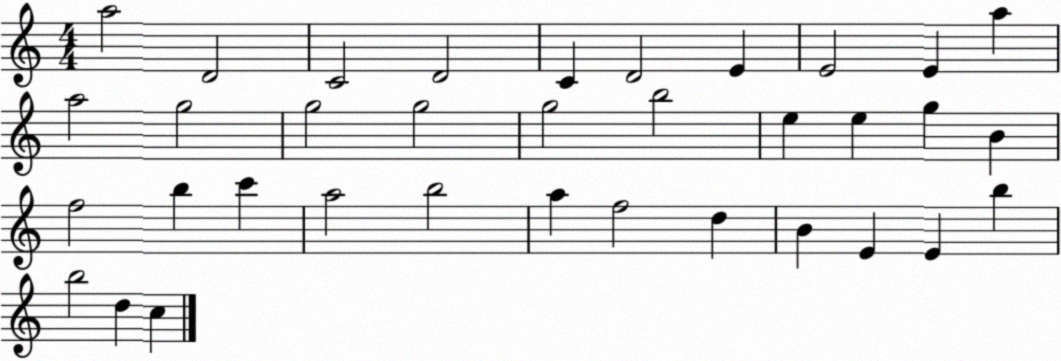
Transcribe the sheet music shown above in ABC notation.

X:1
T:
M:4/4
L:1/8
K:C
a4 D4 | C4 D4 | C2 D4 E2 | E4 E2 a2 |
a4 g4 | g4 g4 | g4 b4 | e2 e2 g2 B2 |
f4 b2 c'2 | a4 b4 | a2 f4 d2 | B2 E2 E2 b2 |
b4 d2 c2 |]